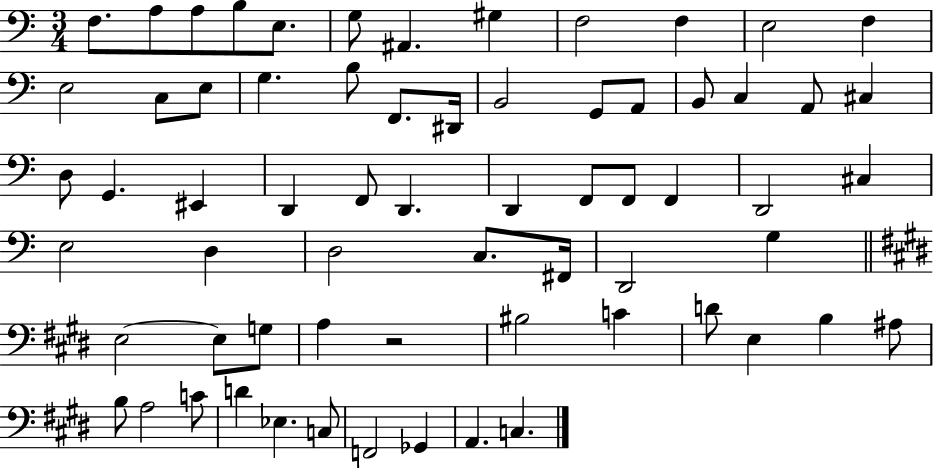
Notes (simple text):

F3/e. A3/e A3/e B3/e E3/e. G3/e A#2/q. G#3/q F3/h F3/q E3/h F3/q E3/h C3/e E3/e G3/q. B3/e F2/e. D#2/s B2/h G2/e A2/e B2/e C3/q A2/e C#3/q D3/e G2/q. E#2/q D2/q F2/e D2/q. D2/q F2/e F2/e F2/q D2/h C#3/q E3/h D3/q D3/h C3/e. F#2/s D2/h G3/q E3/h E3/e G3/e A3/q R/h B#3/h C4/q D4/e E3/q B3/q A#3/e B3/e A3/h C4/e D4/q Eb3/q. C3/e F2/h Gb2/q A2/q. C3/q.